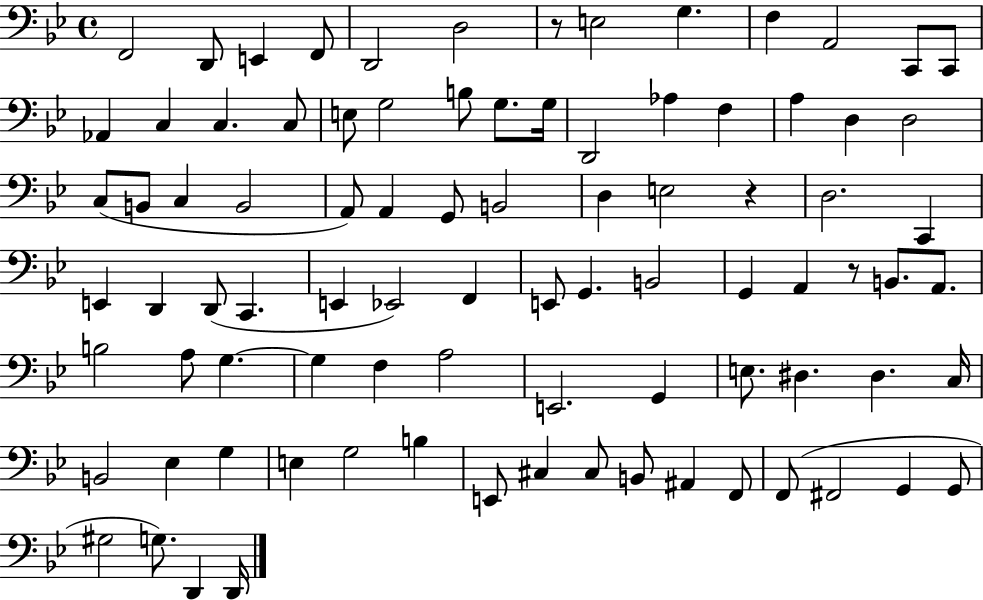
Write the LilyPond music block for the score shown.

{
  \clef bass
  \time 4/4
  \defaultTimeSignature
  \key bes \major
  f,2 d,8 e,4 f,8 | d,2 d2 | r8 e2 g4. | f4 a,2 c,8 c,8 | \break aes,4 c4 c4. c8 | e8 g2 b8 g8. g16 | d,2 aes4 f4 | a4 d4 d2 | \break c8( b,8 c4 b,2 | a,8) a,4 g,8 b,2 | d4 e2 r4 | d2. c,4 | \break e,4 d,4 d,8( c,4. | e,4 ees,2) f,4 | e,8 g,4. b,2 | g,4 a,4 r8 b,8. a,8. | \break b2 a8 g4.~ | g4 f4 a2 | e,2. g,4 | e8. dis4. dis4. c16 | \break b,2 ees4 g4 | e4 g2 b4 | e,8 cis4 cis8 b,8 ais,4 f,8 | f,8( fis,2 g,4 g,8 | \break gis2 g8.) d,4 d,16 | \bar "|."
}